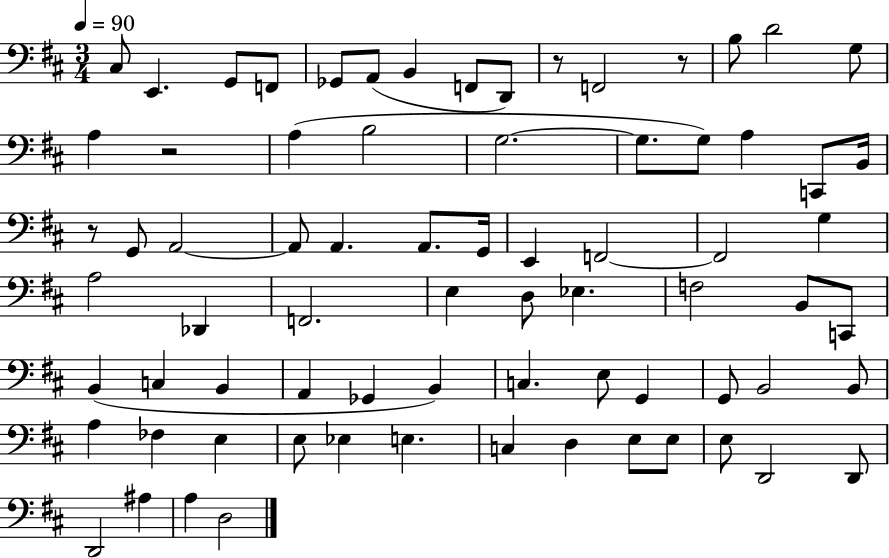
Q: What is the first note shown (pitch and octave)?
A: C#3